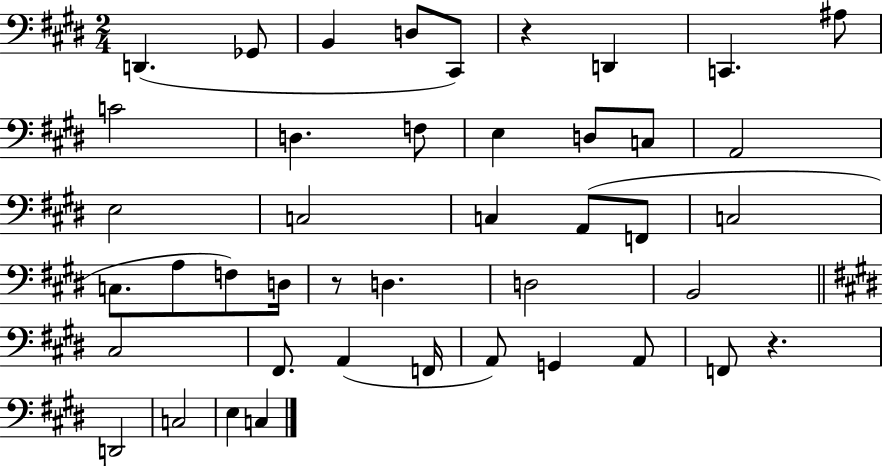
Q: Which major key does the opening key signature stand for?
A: E major